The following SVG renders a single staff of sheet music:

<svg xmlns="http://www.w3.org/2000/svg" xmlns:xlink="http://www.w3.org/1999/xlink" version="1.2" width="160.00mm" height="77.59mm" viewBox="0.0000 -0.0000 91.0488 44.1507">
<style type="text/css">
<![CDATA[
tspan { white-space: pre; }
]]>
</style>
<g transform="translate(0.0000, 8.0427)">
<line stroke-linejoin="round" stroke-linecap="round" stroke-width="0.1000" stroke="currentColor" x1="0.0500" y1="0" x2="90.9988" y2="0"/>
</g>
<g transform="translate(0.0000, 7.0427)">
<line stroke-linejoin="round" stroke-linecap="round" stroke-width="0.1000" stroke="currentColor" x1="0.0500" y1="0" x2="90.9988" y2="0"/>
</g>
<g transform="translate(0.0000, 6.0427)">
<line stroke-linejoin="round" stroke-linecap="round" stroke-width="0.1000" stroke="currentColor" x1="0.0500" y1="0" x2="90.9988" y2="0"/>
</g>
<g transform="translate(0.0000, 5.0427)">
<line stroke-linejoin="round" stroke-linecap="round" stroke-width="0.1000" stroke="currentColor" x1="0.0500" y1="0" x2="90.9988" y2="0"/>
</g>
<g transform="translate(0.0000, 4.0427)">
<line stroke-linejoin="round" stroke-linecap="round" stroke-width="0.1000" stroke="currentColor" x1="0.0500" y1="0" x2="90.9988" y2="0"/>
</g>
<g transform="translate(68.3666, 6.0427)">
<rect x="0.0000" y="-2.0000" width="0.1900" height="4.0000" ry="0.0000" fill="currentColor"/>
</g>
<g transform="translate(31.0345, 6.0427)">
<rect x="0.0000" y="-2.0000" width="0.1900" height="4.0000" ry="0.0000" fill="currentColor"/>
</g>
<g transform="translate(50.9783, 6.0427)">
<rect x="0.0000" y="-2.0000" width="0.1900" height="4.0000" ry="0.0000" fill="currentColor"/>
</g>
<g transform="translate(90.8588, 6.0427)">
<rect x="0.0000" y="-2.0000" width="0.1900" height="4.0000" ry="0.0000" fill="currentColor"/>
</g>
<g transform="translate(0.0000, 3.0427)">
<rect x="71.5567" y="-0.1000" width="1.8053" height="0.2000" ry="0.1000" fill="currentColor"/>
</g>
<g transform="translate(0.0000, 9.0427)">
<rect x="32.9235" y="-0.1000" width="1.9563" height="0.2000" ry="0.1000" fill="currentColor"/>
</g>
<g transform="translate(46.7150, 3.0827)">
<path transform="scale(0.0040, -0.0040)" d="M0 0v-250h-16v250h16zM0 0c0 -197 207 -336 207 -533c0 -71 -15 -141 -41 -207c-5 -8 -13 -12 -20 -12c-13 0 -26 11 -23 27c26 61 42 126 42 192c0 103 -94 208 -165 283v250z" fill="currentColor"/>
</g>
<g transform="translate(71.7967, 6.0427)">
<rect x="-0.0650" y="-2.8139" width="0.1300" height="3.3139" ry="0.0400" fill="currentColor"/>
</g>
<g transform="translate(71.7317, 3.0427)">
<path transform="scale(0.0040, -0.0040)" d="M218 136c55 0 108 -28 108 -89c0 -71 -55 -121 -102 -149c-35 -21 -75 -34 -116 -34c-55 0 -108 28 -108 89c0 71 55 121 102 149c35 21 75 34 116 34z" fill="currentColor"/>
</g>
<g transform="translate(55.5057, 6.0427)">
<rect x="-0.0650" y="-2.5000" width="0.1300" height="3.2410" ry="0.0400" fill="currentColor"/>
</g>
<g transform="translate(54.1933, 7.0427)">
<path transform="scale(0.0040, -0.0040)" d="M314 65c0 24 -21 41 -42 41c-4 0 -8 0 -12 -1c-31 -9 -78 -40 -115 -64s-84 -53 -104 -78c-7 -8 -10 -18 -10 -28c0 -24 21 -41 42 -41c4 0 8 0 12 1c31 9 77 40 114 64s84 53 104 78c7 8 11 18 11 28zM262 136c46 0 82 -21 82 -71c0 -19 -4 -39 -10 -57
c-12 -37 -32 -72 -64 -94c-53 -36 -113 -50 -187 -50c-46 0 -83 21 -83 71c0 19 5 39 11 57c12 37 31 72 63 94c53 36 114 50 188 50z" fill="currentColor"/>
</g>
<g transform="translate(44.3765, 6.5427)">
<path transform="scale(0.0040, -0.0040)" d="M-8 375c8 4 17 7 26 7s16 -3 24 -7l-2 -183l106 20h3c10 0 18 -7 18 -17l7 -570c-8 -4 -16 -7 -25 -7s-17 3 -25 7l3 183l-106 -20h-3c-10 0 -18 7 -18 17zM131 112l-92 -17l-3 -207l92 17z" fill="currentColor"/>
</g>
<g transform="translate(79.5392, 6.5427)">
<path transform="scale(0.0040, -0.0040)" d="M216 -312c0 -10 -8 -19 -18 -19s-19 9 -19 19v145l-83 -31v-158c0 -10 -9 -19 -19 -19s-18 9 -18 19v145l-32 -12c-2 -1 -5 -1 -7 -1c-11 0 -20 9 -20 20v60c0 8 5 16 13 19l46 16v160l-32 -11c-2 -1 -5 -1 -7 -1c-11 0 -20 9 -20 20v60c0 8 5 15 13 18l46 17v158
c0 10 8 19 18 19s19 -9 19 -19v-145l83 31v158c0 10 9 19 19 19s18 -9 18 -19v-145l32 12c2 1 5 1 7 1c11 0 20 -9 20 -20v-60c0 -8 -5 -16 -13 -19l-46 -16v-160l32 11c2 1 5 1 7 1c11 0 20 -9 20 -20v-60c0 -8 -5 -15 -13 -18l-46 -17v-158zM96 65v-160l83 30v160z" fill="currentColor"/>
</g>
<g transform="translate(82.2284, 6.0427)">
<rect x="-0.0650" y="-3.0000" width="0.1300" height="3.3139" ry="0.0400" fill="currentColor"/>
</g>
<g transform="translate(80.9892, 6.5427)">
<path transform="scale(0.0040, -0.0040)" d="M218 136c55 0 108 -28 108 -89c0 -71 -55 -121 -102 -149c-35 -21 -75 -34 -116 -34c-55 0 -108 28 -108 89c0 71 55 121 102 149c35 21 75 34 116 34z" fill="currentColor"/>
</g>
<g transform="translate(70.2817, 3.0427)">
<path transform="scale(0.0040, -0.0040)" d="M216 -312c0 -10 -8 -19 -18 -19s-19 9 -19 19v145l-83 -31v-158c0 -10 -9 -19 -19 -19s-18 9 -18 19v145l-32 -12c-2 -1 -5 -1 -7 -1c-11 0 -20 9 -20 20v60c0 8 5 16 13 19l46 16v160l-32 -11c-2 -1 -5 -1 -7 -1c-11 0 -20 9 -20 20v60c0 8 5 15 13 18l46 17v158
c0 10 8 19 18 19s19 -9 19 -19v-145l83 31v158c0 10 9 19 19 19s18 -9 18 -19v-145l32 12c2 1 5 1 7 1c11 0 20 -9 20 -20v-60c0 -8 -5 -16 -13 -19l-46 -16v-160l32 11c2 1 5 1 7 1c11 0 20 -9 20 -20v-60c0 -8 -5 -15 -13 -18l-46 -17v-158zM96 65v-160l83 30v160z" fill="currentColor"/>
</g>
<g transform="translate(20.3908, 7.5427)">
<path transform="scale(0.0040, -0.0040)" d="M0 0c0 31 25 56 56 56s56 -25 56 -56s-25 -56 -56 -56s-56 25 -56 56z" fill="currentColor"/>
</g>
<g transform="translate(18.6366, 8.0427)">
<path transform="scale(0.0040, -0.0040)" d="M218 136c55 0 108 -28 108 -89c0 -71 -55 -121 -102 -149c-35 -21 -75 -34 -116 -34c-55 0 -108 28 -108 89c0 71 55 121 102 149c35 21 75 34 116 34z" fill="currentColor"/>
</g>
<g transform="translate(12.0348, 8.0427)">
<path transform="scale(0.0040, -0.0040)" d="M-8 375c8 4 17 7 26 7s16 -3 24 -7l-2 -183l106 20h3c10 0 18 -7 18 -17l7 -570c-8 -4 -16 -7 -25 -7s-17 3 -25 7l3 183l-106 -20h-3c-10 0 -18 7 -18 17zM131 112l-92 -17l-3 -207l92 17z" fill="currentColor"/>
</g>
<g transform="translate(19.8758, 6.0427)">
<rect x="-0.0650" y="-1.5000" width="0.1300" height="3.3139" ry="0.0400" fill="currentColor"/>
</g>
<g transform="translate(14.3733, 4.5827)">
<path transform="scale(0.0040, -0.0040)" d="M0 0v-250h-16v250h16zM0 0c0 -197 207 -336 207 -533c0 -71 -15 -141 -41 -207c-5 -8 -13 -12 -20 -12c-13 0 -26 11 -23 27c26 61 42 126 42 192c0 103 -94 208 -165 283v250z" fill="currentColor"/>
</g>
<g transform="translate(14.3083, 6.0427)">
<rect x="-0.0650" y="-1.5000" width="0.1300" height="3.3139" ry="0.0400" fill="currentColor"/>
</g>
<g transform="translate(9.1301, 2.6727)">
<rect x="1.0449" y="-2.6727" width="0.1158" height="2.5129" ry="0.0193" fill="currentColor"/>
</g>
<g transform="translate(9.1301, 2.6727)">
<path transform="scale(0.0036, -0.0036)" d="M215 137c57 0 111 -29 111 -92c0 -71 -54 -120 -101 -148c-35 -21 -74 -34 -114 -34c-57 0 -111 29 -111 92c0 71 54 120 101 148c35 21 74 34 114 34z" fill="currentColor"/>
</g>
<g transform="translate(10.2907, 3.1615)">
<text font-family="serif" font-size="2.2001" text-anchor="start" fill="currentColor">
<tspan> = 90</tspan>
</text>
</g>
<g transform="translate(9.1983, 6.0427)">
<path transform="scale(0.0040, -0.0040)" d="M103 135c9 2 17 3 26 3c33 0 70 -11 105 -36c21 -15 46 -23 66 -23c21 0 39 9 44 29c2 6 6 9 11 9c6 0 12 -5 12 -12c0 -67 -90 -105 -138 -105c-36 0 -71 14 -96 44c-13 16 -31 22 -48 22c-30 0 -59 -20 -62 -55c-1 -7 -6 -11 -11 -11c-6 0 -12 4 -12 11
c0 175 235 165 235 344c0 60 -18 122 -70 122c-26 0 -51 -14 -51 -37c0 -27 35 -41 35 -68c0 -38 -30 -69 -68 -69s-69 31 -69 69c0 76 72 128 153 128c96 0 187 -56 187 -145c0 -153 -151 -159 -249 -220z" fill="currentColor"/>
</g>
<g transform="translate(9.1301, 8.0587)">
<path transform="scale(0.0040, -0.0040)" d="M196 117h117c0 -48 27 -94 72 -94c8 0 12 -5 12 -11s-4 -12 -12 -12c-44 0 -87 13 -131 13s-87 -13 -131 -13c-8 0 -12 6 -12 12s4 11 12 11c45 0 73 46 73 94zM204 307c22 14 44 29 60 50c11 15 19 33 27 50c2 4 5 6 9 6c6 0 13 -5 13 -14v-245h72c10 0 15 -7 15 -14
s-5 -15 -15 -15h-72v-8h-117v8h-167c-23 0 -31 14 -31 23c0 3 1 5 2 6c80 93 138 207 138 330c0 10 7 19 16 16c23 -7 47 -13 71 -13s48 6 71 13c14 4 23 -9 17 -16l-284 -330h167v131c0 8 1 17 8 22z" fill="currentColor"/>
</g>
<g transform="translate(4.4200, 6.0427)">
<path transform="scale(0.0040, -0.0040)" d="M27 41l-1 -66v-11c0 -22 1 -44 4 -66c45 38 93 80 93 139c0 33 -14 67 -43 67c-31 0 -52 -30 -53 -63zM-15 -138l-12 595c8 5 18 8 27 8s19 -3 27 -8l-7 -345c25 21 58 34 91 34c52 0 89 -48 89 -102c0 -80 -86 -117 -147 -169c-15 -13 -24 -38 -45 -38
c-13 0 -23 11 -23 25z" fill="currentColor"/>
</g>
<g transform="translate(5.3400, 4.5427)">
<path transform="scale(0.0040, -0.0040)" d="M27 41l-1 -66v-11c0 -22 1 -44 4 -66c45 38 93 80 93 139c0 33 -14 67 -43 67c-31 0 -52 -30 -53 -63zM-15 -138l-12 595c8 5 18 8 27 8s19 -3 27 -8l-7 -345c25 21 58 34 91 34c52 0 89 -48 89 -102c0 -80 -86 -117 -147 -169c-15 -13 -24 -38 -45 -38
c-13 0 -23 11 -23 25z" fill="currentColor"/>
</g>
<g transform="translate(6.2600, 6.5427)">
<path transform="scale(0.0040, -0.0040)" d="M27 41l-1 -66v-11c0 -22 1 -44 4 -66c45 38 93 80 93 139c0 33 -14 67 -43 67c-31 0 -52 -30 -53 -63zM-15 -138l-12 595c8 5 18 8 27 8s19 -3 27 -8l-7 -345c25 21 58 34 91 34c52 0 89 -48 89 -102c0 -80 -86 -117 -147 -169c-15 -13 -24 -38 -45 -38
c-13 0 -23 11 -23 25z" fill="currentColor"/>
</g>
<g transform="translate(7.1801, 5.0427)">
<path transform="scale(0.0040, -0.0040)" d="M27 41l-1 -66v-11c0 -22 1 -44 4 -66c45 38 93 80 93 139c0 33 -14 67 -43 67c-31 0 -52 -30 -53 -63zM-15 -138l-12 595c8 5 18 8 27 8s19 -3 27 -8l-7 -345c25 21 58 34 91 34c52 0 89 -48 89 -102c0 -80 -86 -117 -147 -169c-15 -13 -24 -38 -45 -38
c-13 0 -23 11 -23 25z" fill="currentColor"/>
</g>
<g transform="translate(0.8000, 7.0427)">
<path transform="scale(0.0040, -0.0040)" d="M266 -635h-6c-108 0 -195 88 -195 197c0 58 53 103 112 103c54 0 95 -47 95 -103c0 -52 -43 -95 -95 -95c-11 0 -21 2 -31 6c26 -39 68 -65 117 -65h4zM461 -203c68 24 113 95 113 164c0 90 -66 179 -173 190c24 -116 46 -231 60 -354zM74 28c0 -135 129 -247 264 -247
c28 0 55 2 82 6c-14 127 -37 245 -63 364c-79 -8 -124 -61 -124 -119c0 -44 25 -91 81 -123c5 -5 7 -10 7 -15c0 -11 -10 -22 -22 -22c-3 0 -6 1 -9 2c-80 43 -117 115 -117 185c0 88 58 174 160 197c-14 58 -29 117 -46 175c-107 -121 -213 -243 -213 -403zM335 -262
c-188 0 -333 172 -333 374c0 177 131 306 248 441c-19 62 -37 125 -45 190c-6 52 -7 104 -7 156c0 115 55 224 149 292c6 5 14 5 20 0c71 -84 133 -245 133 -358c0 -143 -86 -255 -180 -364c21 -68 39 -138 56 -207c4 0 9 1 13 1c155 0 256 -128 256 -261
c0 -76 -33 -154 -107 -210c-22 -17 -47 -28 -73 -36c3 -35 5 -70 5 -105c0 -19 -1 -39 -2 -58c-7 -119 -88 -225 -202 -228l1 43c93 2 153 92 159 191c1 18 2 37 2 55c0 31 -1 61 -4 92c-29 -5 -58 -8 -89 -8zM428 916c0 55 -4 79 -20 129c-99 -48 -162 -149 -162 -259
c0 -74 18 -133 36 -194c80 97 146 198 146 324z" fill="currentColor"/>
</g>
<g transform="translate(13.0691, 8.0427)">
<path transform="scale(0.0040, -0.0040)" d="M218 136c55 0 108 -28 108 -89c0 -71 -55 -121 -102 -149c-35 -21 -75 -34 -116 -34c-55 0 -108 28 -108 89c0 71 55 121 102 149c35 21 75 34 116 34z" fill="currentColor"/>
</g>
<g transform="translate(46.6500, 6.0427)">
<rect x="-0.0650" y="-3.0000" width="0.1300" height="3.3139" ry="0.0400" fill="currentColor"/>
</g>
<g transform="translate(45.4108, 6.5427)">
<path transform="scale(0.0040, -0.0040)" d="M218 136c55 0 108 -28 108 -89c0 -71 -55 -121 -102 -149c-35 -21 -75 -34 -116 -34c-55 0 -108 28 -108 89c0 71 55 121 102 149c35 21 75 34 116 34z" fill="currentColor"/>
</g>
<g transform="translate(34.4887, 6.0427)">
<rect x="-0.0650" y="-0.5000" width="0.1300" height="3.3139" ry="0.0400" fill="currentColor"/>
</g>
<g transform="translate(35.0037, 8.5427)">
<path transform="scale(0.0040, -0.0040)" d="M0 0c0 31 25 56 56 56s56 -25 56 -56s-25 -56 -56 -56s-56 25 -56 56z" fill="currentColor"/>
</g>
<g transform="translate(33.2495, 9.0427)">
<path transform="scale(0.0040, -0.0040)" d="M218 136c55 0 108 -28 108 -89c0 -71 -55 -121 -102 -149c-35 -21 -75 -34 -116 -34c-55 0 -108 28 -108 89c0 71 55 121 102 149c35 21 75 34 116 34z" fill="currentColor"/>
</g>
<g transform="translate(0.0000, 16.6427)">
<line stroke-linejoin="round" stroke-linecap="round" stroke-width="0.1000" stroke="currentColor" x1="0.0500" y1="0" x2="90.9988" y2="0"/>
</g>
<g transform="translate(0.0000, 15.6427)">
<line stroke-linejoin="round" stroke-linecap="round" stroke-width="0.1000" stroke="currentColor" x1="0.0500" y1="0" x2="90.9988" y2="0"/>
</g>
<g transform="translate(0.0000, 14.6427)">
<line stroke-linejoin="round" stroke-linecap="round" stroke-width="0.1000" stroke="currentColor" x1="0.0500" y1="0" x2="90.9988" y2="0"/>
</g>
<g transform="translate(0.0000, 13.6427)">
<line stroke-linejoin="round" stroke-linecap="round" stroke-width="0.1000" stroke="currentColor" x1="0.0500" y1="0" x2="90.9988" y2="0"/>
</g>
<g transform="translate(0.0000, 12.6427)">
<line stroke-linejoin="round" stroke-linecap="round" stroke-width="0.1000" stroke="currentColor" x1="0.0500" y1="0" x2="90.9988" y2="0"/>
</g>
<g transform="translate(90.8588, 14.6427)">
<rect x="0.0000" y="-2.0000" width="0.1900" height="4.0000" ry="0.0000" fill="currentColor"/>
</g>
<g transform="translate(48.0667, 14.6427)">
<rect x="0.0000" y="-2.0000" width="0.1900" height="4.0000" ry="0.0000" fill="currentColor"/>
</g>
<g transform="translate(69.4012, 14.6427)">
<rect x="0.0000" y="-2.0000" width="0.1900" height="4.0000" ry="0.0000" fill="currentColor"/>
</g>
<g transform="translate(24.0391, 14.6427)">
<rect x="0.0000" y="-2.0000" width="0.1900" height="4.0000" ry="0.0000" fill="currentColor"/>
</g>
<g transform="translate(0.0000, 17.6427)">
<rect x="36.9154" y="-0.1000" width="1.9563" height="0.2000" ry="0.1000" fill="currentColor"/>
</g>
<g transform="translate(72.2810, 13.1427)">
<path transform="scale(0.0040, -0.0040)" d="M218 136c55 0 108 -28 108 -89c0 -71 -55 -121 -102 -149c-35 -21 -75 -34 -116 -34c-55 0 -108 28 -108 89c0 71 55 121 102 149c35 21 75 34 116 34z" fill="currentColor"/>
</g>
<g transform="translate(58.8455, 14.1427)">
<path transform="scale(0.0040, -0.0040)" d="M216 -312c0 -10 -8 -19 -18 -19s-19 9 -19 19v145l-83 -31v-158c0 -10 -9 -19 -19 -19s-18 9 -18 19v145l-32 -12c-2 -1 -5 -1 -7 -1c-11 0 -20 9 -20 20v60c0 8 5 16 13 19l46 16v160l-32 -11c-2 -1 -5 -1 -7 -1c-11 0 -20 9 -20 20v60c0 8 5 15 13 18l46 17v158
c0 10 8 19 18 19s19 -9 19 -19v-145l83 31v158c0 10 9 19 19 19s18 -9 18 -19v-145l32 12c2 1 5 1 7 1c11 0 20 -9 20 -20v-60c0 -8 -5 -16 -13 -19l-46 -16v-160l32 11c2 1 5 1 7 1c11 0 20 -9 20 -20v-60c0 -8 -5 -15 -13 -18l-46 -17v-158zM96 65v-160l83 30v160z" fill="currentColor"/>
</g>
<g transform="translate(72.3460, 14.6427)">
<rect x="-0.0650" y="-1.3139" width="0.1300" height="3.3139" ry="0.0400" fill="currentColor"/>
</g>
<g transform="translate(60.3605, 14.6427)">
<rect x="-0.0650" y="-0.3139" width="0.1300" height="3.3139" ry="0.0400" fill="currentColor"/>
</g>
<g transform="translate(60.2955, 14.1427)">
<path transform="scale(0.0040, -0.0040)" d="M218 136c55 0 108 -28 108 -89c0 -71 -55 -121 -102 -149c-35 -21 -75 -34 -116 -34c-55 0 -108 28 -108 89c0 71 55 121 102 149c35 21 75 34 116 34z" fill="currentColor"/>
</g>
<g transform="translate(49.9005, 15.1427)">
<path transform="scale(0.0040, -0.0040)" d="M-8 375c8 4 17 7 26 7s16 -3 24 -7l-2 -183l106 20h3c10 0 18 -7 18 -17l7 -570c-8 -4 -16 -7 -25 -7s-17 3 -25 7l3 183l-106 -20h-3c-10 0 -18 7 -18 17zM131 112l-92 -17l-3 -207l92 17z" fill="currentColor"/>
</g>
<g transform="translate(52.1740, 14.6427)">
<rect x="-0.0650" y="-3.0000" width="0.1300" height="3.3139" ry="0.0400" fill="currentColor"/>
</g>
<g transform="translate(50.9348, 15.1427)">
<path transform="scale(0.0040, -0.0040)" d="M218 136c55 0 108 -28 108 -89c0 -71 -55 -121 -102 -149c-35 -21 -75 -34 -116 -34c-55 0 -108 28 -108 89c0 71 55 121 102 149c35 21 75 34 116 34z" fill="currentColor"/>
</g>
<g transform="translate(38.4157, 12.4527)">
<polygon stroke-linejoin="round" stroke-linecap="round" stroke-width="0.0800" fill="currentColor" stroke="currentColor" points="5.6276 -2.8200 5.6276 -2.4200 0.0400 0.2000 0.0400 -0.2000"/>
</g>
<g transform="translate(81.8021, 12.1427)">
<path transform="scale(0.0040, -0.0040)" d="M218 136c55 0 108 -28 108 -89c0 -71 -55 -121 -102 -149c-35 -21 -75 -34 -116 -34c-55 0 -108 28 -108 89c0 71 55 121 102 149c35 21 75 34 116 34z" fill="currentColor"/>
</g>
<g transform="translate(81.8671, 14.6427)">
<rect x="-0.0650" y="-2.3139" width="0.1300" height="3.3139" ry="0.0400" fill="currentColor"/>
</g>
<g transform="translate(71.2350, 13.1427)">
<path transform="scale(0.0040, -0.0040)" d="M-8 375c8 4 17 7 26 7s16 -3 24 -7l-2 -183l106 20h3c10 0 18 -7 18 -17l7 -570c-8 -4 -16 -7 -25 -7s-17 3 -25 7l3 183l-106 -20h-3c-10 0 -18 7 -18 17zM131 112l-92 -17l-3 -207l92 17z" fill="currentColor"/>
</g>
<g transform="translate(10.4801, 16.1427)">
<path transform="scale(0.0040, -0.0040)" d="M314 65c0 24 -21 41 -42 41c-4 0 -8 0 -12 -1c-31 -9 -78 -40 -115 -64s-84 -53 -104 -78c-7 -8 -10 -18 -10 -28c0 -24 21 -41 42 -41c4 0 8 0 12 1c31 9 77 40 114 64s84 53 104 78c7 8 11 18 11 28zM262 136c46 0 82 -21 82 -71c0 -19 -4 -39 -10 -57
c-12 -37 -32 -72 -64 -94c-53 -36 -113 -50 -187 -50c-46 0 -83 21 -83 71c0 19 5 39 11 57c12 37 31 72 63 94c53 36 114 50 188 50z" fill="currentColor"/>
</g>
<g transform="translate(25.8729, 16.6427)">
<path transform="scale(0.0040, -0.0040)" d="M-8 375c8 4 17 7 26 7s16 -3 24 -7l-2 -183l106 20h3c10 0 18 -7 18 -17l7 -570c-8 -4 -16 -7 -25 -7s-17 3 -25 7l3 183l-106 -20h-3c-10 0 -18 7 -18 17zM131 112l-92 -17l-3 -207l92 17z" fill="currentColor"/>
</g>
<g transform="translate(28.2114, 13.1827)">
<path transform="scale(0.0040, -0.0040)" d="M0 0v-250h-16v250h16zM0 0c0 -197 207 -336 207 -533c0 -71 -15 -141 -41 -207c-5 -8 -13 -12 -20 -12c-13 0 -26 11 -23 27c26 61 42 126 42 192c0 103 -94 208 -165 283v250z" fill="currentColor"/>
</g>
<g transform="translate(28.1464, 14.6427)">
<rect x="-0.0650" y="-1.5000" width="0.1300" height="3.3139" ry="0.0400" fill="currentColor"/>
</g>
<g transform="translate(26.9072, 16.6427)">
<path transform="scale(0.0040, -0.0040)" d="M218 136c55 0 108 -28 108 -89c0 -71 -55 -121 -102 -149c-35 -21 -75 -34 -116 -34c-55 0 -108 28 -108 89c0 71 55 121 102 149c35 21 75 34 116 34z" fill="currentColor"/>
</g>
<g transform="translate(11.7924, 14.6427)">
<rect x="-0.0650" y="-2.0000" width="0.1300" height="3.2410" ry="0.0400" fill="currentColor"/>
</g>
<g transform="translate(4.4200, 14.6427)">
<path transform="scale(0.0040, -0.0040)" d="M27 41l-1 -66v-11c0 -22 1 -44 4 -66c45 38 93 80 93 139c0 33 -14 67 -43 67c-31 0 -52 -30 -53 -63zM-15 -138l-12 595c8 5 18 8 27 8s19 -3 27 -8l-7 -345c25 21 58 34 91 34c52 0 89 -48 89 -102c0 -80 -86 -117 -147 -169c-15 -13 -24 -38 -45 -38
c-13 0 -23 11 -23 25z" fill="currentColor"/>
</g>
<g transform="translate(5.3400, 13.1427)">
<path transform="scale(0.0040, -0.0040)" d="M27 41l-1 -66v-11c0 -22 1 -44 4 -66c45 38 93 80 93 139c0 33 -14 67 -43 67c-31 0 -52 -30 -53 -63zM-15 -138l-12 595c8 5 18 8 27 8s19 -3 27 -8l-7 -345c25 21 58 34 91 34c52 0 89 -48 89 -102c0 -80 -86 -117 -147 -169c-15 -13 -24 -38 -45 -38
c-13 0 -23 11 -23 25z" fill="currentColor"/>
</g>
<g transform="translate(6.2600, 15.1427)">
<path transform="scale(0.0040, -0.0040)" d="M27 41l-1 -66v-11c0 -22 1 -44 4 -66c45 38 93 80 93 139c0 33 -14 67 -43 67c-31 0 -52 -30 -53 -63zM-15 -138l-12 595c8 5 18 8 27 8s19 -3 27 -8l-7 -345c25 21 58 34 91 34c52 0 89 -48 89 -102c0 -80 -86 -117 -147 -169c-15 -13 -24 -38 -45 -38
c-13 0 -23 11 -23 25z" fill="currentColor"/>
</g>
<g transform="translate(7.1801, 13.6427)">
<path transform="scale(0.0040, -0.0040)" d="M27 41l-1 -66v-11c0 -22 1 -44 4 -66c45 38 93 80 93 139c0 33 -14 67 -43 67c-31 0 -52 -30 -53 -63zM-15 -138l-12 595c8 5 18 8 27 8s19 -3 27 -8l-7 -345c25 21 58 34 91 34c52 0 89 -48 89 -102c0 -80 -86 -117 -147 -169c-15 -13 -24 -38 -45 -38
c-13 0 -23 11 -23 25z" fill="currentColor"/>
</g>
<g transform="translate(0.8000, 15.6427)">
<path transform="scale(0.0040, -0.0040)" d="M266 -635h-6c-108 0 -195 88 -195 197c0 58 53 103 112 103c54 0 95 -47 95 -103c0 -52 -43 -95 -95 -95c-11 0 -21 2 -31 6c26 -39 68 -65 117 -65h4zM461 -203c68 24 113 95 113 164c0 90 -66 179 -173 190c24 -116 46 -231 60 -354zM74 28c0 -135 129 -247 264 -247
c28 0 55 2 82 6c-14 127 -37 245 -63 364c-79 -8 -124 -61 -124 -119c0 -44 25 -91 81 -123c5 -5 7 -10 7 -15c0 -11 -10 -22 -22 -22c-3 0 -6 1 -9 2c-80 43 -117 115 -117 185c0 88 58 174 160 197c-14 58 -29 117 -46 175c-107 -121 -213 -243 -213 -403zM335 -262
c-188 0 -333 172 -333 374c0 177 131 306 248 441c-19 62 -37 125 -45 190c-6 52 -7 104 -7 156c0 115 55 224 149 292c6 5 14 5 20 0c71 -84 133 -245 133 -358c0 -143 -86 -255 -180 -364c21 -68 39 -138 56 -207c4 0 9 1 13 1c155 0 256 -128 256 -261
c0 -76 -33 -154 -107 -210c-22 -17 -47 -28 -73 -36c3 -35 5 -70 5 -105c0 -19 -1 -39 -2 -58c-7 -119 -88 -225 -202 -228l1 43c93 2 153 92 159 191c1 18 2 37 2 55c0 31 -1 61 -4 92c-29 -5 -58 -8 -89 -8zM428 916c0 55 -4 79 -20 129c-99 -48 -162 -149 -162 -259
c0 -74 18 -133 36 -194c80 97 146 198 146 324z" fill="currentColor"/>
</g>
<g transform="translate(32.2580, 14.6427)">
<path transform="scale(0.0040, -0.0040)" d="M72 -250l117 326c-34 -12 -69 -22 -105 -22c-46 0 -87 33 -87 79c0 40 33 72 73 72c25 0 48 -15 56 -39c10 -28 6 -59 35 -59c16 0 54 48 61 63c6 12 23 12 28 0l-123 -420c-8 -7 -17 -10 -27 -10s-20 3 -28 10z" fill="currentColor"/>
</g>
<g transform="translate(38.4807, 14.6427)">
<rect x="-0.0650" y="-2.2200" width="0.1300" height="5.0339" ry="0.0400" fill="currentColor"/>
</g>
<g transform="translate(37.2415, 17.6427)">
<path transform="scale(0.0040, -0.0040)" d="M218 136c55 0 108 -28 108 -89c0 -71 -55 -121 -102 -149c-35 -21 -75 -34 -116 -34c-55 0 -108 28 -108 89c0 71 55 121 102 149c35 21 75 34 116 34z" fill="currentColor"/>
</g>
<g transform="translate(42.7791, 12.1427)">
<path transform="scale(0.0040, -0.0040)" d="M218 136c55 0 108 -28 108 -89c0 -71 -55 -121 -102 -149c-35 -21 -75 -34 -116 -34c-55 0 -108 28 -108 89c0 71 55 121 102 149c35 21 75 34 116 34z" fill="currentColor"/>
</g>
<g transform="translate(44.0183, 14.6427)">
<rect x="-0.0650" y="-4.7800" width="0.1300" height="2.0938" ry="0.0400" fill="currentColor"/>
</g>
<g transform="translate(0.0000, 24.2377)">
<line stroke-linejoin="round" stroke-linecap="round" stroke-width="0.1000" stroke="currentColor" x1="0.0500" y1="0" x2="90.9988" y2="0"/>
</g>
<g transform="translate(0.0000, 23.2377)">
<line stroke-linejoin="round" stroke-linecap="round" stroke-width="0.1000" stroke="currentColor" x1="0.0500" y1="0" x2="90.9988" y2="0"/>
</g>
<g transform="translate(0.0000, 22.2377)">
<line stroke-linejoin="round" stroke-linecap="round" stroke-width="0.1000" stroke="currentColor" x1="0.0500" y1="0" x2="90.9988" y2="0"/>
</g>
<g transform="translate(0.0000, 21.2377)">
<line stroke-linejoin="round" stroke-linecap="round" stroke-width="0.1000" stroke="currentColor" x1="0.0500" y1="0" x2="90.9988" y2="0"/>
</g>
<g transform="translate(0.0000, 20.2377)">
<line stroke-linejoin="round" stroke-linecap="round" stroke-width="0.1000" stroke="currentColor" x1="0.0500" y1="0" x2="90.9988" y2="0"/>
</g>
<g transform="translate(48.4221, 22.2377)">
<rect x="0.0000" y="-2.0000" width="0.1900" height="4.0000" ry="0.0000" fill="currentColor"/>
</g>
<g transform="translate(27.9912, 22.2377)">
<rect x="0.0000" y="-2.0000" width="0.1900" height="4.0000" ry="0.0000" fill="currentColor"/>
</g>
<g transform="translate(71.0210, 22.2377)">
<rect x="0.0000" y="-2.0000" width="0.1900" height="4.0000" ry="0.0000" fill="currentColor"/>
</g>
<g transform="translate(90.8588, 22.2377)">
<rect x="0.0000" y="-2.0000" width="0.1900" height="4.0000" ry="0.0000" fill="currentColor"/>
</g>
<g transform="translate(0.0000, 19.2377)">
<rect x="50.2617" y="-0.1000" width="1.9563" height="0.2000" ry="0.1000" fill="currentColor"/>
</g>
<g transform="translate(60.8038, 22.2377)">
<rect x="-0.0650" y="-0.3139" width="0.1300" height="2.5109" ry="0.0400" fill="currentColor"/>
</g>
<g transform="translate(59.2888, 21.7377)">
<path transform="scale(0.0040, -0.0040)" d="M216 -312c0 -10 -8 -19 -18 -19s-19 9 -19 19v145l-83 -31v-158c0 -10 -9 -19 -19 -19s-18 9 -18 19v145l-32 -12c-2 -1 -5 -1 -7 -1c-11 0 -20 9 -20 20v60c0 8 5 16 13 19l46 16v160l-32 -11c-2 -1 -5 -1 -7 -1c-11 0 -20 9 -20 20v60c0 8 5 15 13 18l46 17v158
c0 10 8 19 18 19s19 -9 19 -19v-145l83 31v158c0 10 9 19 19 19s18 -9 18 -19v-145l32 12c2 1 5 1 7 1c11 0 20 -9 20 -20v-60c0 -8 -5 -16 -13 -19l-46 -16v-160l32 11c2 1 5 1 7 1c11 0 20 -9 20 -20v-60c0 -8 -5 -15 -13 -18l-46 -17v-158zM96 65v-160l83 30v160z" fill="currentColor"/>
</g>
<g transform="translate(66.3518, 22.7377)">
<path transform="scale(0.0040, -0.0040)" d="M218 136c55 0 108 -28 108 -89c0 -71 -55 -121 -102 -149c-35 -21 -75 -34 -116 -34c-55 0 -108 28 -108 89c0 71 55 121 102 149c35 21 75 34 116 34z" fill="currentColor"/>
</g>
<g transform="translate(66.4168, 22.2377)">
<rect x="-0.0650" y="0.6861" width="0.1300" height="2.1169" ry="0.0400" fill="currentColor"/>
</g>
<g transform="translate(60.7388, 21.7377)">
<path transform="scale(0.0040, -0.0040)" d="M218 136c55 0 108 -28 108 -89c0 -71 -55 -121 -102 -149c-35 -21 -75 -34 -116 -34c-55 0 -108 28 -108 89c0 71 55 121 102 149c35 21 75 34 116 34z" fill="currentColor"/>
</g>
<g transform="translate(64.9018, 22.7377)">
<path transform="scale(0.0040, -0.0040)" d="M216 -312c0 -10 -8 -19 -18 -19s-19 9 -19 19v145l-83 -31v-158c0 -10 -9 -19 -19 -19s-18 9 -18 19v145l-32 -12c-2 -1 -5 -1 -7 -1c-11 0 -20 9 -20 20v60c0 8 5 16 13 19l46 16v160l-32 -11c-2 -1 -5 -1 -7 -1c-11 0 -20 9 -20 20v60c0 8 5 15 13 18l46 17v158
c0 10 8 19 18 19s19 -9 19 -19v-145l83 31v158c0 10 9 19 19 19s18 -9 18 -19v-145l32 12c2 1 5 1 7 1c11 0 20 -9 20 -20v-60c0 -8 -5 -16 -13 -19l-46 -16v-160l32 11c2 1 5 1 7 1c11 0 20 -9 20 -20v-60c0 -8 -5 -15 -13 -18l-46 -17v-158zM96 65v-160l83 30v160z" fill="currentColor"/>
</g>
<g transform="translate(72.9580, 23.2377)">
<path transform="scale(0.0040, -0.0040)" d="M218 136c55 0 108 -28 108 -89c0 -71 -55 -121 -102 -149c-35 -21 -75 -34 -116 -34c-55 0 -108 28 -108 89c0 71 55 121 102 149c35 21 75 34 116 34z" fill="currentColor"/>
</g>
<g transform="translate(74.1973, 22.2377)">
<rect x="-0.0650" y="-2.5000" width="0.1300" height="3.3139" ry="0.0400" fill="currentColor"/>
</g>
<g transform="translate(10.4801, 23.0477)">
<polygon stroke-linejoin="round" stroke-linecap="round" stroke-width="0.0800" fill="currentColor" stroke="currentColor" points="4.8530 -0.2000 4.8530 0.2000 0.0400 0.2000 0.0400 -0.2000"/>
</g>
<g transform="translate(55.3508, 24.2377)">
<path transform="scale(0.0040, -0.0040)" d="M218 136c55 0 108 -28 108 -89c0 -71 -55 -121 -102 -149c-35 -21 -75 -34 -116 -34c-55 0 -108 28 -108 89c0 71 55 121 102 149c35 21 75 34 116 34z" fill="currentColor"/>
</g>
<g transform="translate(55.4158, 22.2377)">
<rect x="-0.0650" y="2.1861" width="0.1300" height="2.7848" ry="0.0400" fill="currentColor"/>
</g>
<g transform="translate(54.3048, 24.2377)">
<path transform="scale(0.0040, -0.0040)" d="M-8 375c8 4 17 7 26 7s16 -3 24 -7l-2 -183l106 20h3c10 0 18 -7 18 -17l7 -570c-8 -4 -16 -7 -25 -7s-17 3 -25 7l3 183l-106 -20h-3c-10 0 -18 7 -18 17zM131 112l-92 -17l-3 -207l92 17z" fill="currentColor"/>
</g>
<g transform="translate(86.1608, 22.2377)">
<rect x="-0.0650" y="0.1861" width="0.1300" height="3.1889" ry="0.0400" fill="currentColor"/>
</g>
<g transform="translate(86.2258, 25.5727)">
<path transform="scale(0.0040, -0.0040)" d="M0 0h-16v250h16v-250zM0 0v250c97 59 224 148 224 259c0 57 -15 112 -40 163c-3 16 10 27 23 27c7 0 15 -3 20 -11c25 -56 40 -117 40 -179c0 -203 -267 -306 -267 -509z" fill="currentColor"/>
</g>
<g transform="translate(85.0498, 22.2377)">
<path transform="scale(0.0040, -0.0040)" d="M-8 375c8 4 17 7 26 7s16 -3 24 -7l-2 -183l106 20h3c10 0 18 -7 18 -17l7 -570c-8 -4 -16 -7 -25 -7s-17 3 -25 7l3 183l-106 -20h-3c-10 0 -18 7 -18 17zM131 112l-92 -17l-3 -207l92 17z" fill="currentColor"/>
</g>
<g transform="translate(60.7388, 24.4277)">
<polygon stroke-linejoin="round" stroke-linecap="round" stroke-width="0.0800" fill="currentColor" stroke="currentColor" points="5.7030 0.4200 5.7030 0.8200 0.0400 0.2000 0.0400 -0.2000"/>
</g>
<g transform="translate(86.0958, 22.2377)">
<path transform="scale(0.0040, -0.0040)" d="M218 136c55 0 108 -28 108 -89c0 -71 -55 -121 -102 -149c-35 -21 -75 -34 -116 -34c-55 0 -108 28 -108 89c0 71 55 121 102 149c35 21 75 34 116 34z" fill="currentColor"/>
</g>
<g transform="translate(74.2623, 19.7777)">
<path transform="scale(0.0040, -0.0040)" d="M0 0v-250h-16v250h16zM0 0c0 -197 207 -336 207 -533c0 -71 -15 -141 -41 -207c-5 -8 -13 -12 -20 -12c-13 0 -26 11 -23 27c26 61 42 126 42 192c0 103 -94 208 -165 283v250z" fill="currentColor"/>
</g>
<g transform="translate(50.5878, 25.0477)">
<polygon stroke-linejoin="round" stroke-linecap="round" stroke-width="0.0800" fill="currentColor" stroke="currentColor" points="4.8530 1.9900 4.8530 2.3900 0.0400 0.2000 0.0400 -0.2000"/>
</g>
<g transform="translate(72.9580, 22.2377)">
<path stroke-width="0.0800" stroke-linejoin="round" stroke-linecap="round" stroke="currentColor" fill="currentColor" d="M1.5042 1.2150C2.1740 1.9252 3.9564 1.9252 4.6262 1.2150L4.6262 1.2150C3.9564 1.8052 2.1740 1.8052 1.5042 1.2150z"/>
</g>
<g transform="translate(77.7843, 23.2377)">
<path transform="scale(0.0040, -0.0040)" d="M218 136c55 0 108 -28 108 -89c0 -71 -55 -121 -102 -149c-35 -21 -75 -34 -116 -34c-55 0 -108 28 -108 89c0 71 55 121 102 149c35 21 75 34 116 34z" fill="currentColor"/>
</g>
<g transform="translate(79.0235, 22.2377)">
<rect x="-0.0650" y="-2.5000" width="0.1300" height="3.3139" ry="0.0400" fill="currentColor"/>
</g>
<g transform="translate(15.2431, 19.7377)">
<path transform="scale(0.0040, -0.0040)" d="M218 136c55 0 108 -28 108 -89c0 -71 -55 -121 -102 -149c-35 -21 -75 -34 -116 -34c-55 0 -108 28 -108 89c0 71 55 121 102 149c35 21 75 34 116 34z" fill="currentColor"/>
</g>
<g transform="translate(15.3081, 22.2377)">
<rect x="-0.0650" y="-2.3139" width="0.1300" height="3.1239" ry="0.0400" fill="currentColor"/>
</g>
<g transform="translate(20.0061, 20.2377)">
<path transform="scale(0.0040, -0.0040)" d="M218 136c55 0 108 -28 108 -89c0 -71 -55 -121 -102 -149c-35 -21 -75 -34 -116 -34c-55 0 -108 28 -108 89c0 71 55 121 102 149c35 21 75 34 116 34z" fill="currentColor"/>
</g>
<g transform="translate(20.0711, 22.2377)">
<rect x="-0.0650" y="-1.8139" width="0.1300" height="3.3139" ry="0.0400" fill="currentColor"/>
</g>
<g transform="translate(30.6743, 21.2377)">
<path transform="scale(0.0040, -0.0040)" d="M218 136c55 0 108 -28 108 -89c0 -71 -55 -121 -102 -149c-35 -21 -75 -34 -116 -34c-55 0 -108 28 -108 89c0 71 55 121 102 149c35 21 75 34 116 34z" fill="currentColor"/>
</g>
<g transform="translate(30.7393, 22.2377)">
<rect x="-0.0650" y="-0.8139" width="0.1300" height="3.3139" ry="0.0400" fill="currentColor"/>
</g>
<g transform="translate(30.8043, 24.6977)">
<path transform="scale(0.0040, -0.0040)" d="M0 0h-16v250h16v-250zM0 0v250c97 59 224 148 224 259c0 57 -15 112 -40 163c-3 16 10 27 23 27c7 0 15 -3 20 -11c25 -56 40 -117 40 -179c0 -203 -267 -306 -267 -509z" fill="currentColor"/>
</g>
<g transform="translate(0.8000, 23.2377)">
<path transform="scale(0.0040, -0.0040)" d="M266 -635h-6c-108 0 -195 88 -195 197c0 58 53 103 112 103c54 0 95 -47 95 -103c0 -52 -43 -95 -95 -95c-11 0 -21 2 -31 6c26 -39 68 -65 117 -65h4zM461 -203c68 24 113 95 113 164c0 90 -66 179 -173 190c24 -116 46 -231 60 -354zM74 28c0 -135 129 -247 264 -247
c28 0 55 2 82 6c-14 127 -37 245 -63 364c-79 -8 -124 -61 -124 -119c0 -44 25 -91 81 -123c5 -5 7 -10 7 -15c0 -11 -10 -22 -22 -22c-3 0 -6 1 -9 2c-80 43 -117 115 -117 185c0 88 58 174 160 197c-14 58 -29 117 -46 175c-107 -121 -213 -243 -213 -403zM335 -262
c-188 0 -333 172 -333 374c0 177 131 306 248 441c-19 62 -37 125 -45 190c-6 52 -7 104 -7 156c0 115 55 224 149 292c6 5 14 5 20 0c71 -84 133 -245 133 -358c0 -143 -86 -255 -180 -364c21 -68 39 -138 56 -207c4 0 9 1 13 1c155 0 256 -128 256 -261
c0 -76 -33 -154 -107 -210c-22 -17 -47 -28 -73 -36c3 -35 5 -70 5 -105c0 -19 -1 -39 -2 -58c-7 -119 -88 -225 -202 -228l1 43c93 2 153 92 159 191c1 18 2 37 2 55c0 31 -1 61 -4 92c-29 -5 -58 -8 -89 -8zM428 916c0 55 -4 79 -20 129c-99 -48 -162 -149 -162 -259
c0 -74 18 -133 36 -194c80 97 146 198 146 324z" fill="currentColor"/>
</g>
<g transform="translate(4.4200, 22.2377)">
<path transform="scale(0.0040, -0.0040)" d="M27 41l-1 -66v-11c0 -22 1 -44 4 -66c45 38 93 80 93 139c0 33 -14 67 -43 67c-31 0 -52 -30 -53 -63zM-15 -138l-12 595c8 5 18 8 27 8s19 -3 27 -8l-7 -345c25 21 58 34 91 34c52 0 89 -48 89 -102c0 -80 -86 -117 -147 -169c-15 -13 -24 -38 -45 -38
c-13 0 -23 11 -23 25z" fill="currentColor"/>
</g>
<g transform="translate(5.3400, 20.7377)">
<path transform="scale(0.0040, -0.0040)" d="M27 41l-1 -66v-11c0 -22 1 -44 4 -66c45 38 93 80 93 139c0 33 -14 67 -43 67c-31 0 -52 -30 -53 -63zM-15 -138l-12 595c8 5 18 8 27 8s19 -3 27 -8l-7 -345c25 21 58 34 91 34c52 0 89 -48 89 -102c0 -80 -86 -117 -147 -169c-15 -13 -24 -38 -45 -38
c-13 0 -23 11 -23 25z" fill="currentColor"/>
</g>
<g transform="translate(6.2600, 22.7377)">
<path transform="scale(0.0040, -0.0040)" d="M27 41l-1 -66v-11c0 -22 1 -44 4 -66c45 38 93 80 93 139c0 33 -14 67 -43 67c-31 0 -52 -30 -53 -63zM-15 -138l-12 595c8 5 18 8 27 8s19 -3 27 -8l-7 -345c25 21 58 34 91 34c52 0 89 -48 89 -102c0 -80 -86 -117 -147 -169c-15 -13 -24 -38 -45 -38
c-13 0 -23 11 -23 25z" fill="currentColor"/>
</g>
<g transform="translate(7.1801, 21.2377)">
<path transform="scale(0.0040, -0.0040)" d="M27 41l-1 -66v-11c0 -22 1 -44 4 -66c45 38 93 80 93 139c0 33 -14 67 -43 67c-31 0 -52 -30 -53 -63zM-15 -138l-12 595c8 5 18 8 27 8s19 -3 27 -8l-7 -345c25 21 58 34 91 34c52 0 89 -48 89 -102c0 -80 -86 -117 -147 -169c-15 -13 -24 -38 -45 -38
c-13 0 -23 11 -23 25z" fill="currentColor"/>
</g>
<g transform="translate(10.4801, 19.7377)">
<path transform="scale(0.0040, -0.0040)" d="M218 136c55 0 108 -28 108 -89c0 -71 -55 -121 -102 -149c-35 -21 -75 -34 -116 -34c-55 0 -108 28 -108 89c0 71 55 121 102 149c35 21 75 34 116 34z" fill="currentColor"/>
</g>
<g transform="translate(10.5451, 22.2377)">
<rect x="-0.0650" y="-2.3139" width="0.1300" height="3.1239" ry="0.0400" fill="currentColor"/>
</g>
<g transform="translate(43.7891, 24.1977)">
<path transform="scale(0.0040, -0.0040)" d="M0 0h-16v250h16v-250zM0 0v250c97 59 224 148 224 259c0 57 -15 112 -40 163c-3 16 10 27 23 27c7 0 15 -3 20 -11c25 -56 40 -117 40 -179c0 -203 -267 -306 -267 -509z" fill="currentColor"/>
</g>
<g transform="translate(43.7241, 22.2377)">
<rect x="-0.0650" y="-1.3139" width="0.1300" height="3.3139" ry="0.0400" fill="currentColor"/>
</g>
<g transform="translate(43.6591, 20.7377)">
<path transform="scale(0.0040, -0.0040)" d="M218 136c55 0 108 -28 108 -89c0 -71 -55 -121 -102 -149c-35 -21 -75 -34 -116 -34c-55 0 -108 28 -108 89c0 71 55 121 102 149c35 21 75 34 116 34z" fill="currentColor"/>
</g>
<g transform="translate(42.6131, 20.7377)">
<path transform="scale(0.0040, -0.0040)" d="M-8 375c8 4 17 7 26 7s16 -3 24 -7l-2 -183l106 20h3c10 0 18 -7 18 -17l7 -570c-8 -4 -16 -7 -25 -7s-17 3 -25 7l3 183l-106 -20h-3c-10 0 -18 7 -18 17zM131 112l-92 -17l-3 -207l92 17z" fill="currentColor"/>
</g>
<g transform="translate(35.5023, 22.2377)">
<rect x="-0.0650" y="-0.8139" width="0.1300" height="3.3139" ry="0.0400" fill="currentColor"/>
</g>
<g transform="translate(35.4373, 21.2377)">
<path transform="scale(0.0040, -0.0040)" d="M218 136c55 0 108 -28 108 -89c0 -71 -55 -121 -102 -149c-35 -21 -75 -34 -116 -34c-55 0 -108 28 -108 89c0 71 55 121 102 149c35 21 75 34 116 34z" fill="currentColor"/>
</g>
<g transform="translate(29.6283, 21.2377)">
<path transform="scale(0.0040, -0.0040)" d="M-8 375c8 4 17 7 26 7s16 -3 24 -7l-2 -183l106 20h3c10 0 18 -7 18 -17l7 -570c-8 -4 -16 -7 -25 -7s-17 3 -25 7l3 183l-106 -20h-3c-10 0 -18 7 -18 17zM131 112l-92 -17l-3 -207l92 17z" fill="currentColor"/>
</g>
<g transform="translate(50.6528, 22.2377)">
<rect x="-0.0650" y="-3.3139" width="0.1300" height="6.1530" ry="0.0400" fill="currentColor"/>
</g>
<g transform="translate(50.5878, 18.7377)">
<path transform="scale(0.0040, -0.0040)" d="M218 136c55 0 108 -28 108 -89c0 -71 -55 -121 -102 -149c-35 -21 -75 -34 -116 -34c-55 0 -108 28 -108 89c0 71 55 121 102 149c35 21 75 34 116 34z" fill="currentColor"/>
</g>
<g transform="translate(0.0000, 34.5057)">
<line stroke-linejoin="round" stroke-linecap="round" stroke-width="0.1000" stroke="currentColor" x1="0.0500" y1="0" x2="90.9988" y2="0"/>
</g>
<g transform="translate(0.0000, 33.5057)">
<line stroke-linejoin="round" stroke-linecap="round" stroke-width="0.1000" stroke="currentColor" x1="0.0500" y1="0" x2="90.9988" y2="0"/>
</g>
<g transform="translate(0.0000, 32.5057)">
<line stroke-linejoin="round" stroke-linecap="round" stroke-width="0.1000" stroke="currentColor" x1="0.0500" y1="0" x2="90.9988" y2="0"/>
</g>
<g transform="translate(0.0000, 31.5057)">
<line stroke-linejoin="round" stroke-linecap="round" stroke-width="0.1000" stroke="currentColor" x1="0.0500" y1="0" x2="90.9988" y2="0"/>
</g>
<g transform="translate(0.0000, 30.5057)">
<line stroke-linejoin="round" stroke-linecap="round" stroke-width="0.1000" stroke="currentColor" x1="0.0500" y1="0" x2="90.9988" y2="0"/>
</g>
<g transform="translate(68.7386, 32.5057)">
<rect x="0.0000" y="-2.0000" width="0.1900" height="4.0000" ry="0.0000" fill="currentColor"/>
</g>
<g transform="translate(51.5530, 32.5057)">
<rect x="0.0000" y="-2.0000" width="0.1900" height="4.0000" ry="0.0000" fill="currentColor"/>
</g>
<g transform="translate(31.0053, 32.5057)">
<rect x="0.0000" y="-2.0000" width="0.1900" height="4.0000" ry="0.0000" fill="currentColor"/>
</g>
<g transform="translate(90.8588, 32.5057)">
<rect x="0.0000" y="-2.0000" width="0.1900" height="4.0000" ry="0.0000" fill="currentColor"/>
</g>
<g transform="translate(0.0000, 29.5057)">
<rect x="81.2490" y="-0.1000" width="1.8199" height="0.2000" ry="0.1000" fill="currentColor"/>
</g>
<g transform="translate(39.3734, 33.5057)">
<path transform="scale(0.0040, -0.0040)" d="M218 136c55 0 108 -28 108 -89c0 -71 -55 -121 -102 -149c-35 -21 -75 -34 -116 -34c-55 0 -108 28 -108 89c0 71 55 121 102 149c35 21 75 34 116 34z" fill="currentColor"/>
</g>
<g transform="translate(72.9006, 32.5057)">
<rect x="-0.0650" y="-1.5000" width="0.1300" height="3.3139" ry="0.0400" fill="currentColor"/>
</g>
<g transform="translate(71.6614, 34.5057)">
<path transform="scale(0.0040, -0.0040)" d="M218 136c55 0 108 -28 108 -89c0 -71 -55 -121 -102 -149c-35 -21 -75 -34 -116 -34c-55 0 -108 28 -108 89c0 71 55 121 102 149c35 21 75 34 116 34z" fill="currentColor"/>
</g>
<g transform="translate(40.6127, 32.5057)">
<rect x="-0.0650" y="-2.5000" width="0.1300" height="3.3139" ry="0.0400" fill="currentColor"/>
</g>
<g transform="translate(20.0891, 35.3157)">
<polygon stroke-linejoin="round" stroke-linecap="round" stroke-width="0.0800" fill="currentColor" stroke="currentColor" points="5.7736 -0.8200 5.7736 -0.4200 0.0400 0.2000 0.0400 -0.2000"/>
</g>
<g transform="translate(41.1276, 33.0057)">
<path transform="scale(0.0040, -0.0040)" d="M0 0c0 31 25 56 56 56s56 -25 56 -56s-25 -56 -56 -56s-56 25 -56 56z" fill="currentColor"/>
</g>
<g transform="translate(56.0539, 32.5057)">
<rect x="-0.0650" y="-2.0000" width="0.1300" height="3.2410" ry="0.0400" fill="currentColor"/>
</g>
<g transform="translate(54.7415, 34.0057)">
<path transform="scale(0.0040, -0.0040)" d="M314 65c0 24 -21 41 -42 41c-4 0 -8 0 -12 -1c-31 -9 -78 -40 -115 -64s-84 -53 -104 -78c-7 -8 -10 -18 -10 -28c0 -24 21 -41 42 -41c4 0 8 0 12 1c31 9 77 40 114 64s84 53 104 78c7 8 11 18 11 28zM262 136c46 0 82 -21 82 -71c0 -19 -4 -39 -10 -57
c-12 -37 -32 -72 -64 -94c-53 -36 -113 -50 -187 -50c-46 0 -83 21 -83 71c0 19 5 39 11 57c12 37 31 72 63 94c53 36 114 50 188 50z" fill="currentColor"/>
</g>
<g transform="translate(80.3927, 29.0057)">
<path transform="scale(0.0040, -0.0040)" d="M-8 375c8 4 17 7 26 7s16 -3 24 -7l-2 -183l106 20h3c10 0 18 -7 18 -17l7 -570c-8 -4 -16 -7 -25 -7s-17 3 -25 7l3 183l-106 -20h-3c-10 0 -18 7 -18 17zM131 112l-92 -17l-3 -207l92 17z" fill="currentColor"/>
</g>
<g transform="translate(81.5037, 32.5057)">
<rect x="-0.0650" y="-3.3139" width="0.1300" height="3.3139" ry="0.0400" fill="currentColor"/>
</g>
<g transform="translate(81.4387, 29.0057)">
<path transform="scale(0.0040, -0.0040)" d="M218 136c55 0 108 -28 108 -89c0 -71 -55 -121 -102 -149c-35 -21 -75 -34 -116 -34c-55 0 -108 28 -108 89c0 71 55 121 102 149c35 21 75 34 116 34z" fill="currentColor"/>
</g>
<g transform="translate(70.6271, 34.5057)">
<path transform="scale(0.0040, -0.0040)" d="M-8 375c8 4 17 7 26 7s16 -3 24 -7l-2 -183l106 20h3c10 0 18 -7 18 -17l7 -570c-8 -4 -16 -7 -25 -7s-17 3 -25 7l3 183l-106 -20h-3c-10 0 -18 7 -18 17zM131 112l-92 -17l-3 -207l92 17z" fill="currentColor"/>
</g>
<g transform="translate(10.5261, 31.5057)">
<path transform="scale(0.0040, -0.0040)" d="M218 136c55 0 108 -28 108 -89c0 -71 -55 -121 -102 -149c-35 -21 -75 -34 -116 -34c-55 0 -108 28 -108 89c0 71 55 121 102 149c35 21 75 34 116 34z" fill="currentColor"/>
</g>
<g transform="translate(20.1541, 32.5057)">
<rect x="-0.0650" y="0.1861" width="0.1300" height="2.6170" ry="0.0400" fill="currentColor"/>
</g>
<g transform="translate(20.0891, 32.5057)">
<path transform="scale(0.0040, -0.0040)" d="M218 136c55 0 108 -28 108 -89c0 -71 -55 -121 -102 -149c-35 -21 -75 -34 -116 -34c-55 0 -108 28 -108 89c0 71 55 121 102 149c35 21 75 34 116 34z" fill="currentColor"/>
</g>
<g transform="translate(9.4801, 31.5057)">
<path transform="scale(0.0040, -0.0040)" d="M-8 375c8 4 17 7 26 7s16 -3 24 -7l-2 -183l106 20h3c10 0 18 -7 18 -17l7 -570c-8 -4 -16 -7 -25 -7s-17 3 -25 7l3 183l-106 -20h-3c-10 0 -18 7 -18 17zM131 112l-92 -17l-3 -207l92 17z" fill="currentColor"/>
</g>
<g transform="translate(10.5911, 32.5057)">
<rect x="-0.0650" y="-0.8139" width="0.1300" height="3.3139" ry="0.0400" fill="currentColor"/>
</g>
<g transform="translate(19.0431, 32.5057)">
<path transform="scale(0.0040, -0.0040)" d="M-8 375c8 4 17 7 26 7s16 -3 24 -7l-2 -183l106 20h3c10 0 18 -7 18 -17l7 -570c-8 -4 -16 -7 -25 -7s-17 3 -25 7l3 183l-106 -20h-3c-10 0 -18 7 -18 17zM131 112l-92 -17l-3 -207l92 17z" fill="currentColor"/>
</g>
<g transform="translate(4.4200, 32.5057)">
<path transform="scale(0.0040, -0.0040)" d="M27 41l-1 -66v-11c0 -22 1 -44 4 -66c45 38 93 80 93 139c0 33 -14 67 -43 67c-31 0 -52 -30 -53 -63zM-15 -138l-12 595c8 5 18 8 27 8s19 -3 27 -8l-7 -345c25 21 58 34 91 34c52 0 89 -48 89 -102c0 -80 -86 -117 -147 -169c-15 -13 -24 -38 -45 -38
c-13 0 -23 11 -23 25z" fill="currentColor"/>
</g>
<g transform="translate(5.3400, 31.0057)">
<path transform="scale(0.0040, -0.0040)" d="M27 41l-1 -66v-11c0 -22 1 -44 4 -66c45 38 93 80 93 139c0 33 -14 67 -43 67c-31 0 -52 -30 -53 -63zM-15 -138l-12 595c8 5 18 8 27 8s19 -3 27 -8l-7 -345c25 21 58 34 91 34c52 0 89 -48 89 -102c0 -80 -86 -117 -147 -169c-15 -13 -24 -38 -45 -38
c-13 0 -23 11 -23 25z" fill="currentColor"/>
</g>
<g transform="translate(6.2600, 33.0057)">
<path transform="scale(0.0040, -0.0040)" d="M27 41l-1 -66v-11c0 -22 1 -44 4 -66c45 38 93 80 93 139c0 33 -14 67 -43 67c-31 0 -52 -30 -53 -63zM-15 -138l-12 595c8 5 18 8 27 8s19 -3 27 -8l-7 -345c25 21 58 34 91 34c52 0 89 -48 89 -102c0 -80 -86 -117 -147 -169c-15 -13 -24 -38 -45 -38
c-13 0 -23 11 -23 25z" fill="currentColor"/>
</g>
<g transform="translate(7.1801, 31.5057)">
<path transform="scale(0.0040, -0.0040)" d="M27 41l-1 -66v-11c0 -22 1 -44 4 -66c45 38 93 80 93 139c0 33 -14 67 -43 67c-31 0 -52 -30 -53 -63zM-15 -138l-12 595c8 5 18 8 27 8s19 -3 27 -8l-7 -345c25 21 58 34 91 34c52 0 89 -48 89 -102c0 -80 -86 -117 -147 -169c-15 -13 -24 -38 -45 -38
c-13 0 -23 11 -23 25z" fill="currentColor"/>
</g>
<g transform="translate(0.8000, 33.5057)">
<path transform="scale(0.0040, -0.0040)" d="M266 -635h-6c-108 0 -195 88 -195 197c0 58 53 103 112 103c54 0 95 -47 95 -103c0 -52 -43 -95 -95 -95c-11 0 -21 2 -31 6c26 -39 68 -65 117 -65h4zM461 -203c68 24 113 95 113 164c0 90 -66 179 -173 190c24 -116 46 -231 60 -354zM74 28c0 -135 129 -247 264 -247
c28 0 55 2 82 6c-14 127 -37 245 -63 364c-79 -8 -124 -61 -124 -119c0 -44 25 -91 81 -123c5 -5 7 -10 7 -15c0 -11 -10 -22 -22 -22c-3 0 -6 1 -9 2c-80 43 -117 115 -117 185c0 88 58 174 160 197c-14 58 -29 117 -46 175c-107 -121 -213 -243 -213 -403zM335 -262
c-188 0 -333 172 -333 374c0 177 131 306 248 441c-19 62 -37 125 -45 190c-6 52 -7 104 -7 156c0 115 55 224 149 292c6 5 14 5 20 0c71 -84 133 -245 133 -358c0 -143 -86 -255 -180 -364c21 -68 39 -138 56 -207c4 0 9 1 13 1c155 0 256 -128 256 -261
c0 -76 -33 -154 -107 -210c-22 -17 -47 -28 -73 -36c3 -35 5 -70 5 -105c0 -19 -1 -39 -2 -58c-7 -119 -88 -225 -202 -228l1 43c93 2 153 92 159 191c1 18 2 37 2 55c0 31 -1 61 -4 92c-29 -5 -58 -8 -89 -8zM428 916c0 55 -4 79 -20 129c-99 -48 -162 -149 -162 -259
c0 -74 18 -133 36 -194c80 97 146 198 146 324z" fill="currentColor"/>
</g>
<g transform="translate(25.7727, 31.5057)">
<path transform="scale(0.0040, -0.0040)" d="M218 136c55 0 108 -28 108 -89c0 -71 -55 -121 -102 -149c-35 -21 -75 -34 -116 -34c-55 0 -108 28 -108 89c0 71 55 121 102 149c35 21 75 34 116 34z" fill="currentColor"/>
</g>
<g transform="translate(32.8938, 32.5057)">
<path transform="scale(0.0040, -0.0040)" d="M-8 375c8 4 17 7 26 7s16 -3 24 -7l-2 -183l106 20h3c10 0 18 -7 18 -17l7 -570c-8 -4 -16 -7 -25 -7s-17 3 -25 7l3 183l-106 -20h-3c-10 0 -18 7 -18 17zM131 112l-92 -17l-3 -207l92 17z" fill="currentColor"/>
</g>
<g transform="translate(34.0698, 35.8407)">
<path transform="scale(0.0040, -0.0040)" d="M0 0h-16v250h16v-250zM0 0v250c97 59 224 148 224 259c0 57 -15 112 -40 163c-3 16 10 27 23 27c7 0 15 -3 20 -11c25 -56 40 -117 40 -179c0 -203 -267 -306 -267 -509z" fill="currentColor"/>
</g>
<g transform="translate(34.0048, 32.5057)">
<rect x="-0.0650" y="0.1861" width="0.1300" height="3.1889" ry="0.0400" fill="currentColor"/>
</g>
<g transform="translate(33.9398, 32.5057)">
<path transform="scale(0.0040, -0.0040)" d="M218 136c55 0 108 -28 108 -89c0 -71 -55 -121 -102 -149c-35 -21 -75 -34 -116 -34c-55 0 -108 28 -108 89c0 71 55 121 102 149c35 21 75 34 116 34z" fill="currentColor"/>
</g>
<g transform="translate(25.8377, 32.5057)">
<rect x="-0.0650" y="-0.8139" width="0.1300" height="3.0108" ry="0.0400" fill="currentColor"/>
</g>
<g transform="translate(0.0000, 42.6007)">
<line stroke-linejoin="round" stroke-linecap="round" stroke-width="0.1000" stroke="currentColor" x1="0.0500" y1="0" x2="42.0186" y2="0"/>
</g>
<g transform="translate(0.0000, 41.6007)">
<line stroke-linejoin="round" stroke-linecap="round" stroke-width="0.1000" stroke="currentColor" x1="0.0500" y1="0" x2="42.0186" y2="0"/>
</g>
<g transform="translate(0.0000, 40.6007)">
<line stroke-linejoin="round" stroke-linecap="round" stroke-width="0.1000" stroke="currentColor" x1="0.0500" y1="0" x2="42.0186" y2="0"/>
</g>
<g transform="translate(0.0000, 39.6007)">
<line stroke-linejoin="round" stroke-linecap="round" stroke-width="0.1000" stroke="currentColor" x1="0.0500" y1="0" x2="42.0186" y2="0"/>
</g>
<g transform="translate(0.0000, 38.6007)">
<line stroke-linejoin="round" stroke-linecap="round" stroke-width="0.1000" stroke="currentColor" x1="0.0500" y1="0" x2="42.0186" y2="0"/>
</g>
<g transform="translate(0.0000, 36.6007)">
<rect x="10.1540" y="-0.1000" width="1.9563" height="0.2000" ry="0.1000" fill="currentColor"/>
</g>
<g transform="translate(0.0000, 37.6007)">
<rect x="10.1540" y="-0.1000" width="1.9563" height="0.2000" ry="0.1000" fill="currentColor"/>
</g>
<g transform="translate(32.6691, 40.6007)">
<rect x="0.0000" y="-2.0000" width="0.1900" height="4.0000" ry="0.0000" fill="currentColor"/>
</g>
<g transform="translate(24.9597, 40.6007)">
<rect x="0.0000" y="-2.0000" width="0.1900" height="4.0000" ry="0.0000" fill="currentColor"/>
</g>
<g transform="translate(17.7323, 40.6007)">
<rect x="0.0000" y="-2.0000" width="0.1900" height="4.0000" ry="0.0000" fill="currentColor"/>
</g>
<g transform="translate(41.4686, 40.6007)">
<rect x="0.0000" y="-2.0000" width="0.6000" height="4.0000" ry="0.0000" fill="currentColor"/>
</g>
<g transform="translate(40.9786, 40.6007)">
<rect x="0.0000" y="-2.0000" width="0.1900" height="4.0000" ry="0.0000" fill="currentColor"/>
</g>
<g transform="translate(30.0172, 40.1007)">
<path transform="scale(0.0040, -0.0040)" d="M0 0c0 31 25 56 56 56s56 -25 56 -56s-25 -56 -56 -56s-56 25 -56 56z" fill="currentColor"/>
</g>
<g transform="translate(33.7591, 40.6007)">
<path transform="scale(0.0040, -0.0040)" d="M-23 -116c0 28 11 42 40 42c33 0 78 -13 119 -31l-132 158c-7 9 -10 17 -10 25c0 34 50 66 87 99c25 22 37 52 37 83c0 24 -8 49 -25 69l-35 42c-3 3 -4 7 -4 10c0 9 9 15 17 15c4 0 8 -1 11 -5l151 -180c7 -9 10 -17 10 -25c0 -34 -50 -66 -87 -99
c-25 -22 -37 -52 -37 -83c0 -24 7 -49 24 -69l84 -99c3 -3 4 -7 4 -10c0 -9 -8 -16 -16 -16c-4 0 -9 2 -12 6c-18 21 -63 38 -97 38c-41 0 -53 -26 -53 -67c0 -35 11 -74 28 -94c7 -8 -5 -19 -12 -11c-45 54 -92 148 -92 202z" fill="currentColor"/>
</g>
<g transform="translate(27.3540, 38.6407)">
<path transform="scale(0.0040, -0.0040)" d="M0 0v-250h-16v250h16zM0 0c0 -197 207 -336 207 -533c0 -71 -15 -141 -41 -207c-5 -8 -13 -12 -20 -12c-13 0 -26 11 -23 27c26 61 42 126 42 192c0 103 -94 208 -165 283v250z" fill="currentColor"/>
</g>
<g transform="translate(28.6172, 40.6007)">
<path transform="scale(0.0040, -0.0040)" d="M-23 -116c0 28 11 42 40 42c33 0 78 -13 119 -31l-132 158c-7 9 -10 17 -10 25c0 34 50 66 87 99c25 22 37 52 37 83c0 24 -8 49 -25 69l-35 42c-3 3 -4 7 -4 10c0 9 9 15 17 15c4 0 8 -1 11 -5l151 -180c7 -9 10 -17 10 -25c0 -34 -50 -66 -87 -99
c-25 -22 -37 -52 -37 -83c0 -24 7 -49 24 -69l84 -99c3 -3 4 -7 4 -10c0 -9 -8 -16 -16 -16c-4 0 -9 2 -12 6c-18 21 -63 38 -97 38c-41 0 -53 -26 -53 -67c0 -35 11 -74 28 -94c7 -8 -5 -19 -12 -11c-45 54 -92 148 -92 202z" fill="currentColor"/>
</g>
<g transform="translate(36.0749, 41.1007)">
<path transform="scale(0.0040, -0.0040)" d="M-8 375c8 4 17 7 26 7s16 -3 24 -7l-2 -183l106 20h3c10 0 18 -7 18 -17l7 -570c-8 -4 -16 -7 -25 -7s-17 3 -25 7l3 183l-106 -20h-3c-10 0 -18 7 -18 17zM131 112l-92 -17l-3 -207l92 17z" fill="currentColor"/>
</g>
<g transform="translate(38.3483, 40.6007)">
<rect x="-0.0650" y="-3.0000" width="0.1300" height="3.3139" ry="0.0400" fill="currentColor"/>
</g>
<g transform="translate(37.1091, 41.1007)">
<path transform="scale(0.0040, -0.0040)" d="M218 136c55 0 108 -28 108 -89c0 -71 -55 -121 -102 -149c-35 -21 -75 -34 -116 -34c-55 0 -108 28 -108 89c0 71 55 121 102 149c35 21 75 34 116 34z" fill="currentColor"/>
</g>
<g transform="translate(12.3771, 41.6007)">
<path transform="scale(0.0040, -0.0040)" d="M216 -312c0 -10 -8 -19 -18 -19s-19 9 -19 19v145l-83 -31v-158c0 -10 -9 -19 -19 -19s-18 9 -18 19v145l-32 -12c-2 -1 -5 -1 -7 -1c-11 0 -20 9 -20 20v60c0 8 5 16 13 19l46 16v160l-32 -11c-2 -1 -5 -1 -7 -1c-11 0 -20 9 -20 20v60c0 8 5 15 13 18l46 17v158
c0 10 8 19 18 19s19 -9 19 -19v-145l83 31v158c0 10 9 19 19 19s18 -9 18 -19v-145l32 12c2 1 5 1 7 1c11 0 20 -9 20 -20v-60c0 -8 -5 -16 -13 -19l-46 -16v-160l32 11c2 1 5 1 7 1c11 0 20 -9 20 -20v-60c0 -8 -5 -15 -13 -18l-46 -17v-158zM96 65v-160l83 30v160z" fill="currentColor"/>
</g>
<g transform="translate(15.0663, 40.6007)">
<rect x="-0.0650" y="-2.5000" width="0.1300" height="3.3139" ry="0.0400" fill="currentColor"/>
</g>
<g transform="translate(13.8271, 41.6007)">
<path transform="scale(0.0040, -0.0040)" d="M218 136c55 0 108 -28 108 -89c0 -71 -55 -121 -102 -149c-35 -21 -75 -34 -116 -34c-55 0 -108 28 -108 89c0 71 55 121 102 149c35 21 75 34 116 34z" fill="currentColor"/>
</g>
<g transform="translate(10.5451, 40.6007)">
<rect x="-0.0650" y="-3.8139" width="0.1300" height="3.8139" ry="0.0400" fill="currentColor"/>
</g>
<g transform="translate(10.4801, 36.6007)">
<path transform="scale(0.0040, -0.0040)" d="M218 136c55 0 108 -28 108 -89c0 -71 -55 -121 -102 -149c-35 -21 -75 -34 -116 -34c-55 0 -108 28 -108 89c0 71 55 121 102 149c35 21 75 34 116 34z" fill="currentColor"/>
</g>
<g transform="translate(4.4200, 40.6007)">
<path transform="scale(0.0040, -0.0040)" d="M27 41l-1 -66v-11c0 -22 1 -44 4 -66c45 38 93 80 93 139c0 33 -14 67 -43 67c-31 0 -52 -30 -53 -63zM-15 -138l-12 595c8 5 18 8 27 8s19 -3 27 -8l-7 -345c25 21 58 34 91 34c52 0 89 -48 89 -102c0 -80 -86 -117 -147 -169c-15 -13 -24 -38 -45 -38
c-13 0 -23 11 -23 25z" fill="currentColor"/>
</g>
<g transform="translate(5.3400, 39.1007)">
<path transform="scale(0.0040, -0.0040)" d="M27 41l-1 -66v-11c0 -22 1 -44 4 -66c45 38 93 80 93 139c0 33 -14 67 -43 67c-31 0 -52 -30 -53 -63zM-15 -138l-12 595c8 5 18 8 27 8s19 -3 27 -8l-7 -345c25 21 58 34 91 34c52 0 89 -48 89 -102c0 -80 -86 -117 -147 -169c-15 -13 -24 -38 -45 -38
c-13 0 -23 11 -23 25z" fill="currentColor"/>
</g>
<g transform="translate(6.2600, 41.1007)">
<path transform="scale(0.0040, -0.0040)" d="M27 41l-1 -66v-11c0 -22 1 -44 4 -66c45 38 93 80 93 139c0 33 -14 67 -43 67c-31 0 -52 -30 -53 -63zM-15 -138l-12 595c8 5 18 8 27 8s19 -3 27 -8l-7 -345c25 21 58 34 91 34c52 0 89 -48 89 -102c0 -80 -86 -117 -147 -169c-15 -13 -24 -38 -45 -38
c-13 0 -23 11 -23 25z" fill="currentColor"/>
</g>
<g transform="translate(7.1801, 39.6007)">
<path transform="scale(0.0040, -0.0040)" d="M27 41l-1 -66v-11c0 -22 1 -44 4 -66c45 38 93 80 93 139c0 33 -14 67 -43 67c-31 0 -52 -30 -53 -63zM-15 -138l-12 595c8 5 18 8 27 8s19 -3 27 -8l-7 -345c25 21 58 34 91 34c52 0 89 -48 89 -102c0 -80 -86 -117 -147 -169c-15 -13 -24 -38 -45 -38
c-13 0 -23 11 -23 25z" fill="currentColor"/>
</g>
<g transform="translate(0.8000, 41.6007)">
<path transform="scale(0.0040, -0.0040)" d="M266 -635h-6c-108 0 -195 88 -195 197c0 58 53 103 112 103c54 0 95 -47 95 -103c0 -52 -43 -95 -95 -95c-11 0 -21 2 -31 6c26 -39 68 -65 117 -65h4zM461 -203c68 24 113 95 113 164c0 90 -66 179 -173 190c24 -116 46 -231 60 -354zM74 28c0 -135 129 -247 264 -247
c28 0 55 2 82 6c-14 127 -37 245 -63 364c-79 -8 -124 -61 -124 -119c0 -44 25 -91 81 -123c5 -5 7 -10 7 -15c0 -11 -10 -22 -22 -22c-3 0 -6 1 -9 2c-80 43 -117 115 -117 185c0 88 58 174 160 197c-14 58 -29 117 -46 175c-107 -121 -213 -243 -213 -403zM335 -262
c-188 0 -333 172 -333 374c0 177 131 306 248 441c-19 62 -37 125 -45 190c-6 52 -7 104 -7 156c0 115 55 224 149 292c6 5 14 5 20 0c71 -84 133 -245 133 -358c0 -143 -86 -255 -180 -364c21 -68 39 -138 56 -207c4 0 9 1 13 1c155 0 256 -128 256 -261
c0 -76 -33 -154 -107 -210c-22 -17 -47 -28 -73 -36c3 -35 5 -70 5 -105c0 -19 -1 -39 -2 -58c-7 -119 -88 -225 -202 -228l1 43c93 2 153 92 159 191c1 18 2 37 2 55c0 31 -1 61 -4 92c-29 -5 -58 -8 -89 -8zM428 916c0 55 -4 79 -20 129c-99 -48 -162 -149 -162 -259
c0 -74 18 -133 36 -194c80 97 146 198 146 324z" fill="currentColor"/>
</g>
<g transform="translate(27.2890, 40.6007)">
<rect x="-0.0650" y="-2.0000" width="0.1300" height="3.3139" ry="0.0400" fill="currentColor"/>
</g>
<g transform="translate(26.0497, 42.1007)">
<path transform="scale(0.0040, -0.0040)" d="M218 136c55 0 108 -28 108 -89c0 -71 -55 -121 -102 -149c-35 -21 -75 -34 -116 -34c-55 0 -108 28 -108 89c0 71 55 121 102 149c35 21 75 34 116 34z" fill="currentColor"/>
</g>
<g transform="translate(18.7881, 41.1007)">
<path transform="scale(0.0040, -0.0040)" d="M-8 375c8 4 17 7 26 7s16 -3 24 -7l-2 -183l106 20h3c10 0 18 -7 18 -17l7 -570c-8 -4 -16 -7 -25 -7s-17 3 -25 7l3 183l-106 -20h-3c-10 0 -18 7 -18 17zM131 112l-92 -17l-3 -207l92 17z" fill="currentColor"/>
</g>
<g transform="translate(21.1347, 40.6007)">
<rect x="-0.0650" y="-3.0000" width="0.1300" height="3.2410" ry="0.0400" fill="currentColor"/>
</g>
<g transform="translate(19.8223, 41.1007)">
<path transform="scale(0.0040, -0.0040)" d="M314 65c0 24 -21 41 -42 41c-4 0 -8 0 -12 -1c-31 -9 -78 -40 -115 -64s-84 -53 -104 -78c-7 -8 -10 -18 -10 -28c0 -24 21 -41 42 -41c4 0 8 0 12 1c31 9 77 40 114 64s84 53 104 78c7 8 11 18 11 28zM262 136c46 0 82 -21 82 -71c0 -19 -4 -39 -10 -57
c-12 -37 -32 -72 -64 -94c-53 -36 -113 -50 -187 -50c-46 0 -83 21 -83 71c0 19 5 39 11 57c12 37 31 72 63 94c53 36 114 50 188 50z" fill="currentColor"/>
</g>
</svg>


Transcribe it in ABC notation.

X:1
T:
M:2/4
L:1/8
Q:1/4=90
K:Ab
=E =E3 | C3 =A | G4 | ^a2 ^A2 |
F4 | =E z C g | =A2 ^c2 | =e2 g2 |
g g f2 | =d =d2 =e | b =E ^c ^A | G- G2 =B |
=d2 =B =d | =B G3 | F4 | =E2 =b2 |
c'2 ^G2 | =A4 | F z3 | z2 =A2 |]